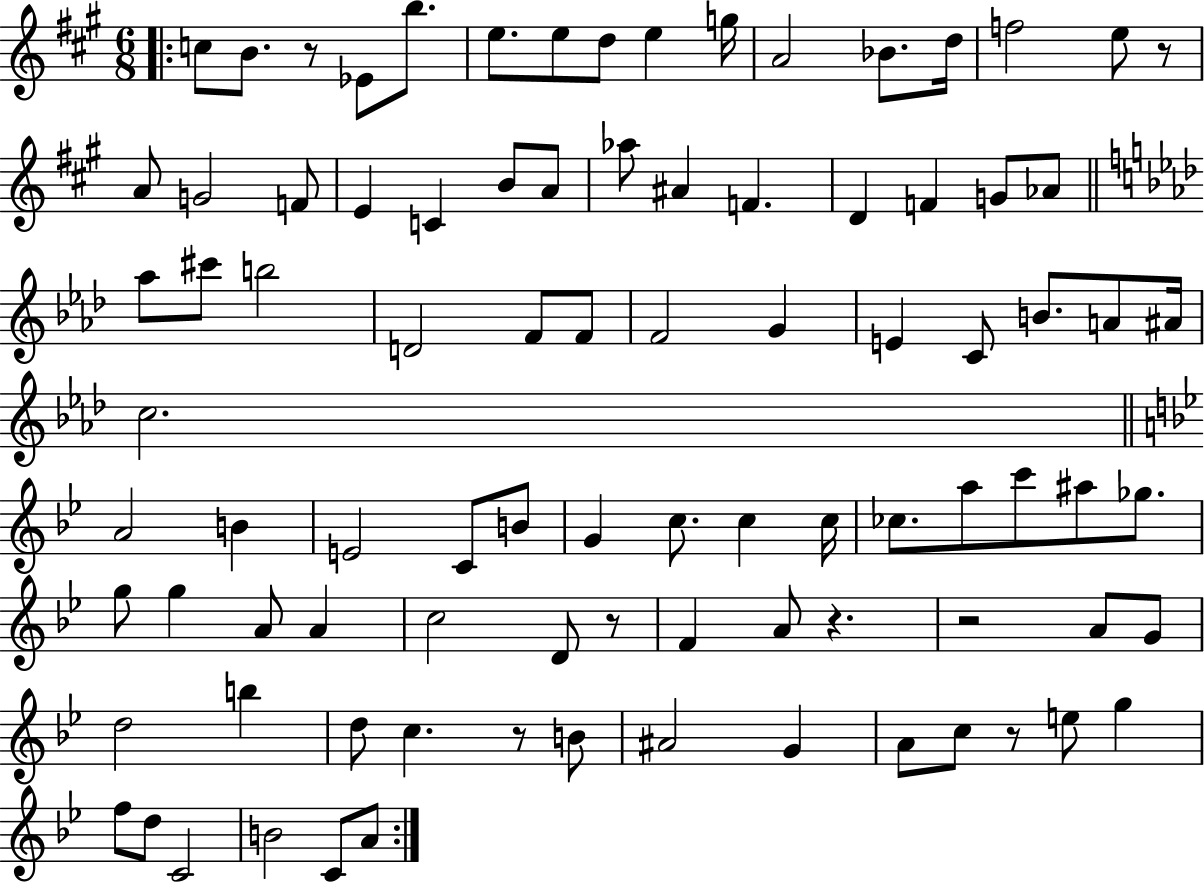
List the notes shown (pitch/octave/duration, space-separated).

C5/e B4/e. R/e Eb4/e B5/e. E5/e. E5/e D5/e E5/q G5/s A4/h Bb4/e. D5/s F5/h E5/e R/e A4/e G4/h F4/e E4/q C4/q B4/e A4/e Ab5/e A#4/q F4/q. D4/q F4/q G4/e Ab4/e Ab5/e C#6/e B5/h D4/h F4/e F4/e F4/h G4/q E4/q C4/e B4/e. A4/e A#4/s C5/h. A4/h B4/q E4/h C4/e B4/e G4/q C5/e. C5/q C5/s Cb5/e. A5/e C6/e A#5/e Gb5/e. G5/e G5/q A4/e A4/q C5/h D4/e R/e F4/q A4/e R/q. R/h A4/e G4/e D5/h B5/q D5/e C5/q. R/e B4/e A#4/h G4/q A4/e C5/e R/e E5/e G5/q F5/e D5/e C4/h B4/h C4/e A4/e